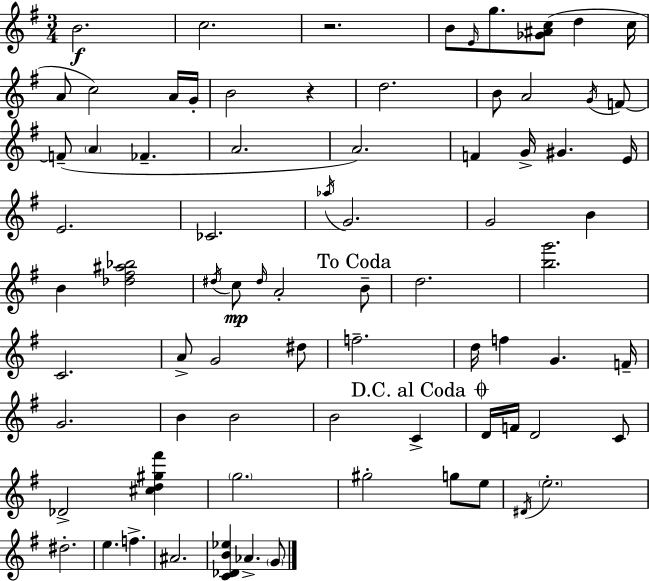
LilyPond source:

{
  \clef treble
  \numericTimeSignature
  \time 3/4
  \key e \minor
  b'2.\f | c''2. | r2. | b'8 \grace { e'16 } g''8. <ges' ais' c''>8( d''4 c''16 | \break a'8 c''2) a'16 g'16-. | b'2 r4 | d''2. | b'8 a'2 \acciaccatura { g'16 } f'8~ | \break f'8--( \parenthesize a'4 fes'4.-- | a'2. | a'2.) | f'4 g'16-> gis'4. e'16 | \break e'2. | ces'2. | \acciaccatura { aes''16 } g'2. | g'2 b'4 | \break b'4 <des'' fis'' ais'' bes''>2 | \acciaccatura { dis''16 } c''8\mp \grace { dis''16 } a'2-. b'8-- | \once \override Score.RehearsalMark.break-visibility = #begin-of-line-invisible \once \override Score.RehearsalMark.self-alignment-X = #RIGHT \mark "To Coda" d''2. | <b'' g'''>2. | \break c'2. | a'8-> g'2 dis''8 | f''2.-- | d''16 f''4 g'4. f'16-- | \break g'2. | b'4 b'2 | b'2 c'4-> | \once \override Score.RehearsalMark.break-visibility = #begin-of-line-invisible \once \override Score.RehearsalMark.self-alignment-X = #RIGHT \mark "D.C. al Coda" <>^\markup { \musicglyph "scripts.coda" } d'16 f'16 d'2 c'8 | \break des'2-> <cis'' d'' gis'' fis'''>4 | \parenthesize g''2. | gis''2-. g''8 e''8 | \acciaccatura { dis'16 } \parenthesize e''2.-. | \break dis''2.-. | e''4. f''4.-> | ais'2. | <c' des' b' ees''>4 aes'4.-> \parenthesize g'8 | \break \bar "|."
}